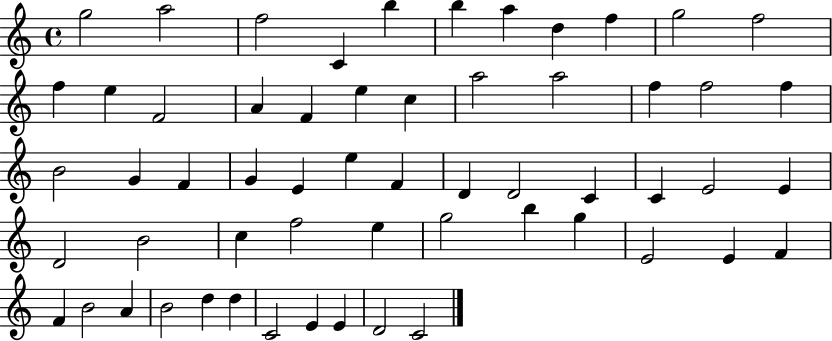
X:1
T:
M:C
L:1/8
K:C
g4 a4 | f4 C2 b2 | b2 a2 d2 f2 | g4 f4 |
f2 e2 F4 | A2 F2 e2 c2 | a4 a4 | f2 f4 f2 |
B4 G2 F2 | G2 E2 e2 F2 | D2 D4 C2 | C2 E4 E2 |
D4 B4 | c2 f4 e2 | g4 b2 g2 | E4 E2 F2 |
F2 B4 A2 | B4 d2 d2 | C4 E2 E2 | D4 C4 |]